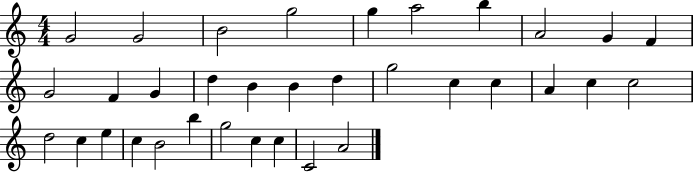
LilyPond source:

{
  \clef treble
  \numericTimeSignature
  \time 4/4
  \key c \major
  g'2 g'2 | b'2 g''2 | g''4 a''2 b''4 | a'2 g'4 f'4 | \break g'2 f'4 g'4 | d''4 b'4 b'4 d''4 | g''2 c''4 c''4 | a'4 c''4 c''2 | \break d''2 c''4 e''4 | c''4 b'2 b''4 | g''2 c''4 c''4 | c'2 a'2 | \break \bar "|."
}